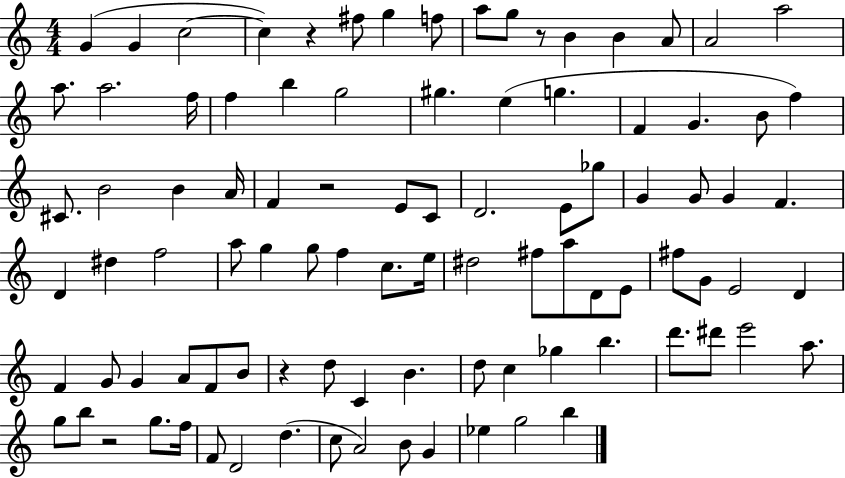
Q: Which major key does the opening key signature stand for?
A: C major